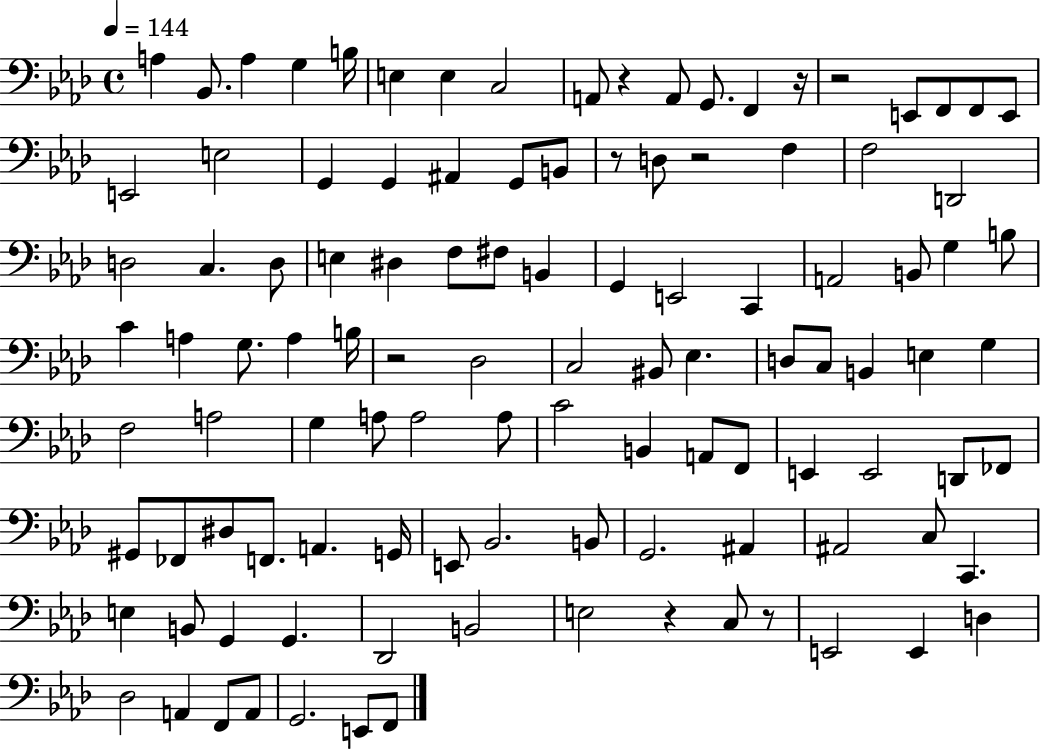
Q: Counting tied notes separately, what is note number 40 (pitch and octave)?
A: B2